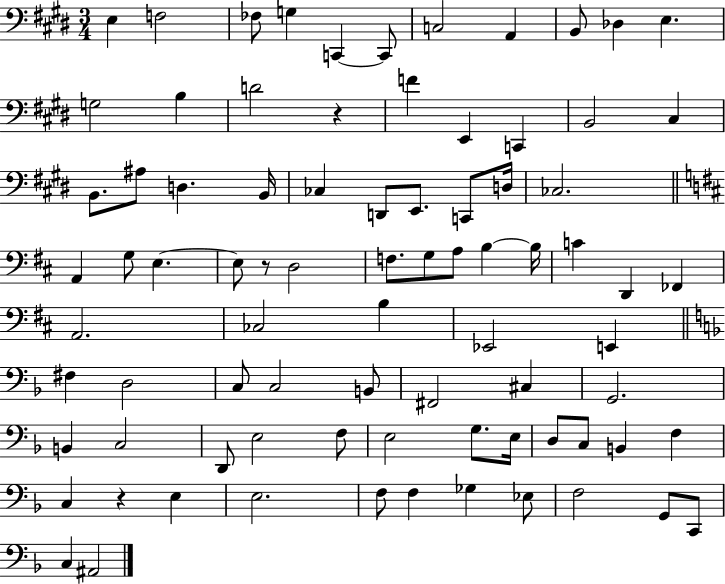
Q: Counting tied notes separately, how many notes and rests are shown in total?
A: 82